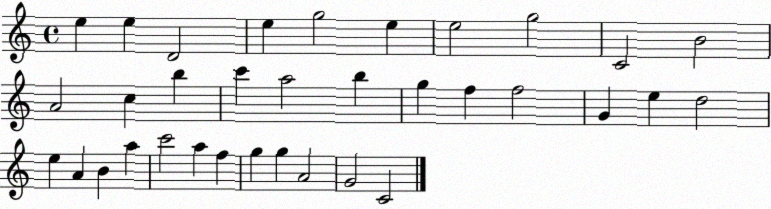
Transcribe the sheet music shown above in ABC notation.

X:1
T:
M:C
L:1/8
K:C
e2 e2 D4 | e2 g4 e2 | e4 g4 | C4 B4 |
A4 c2 b2 | c'2 a4 b2 | g2 f2 f4 | G2 e2 d4 |
e2 A2 B2 a2 | c'4 a2 f2 | g2 g2 A4 | G4 C4 |]